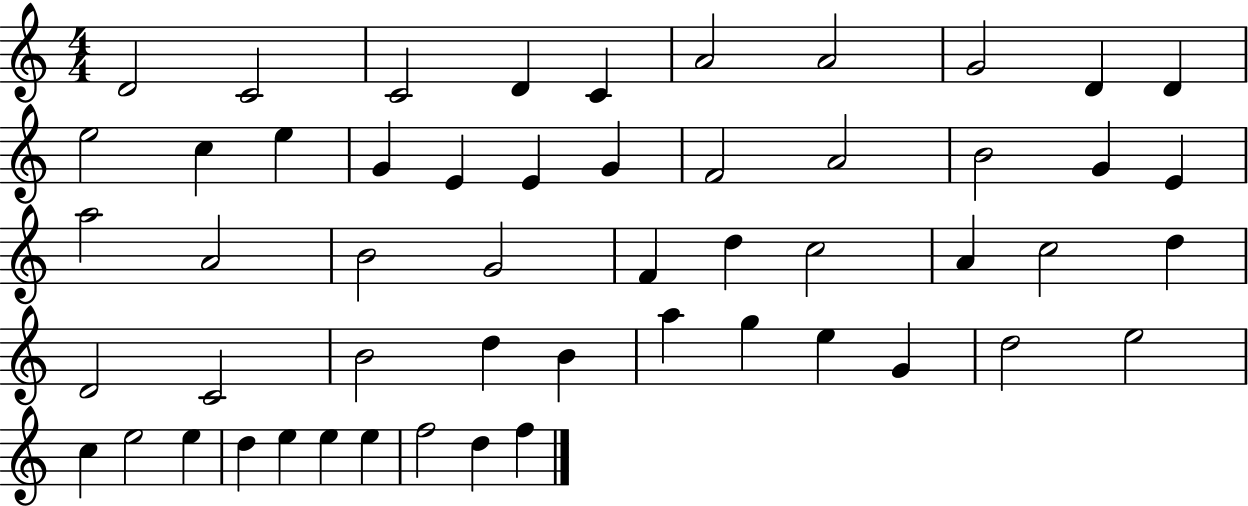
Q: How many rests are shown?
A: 0